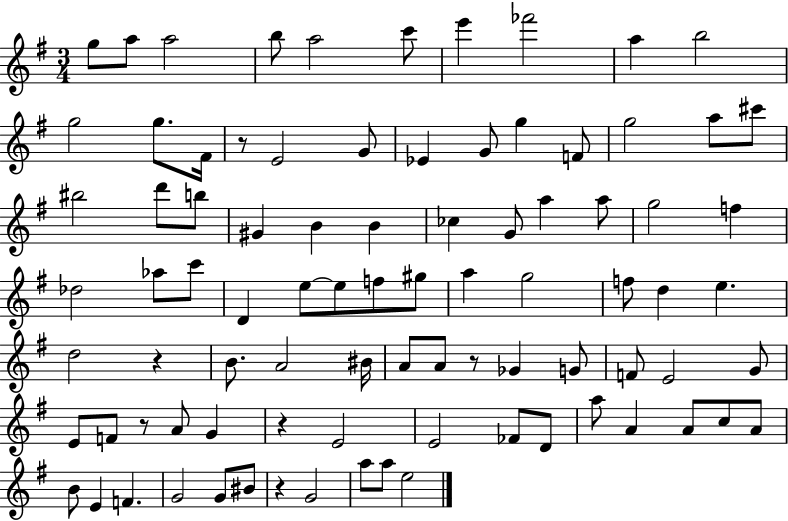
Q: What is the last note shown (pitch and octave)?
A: E5